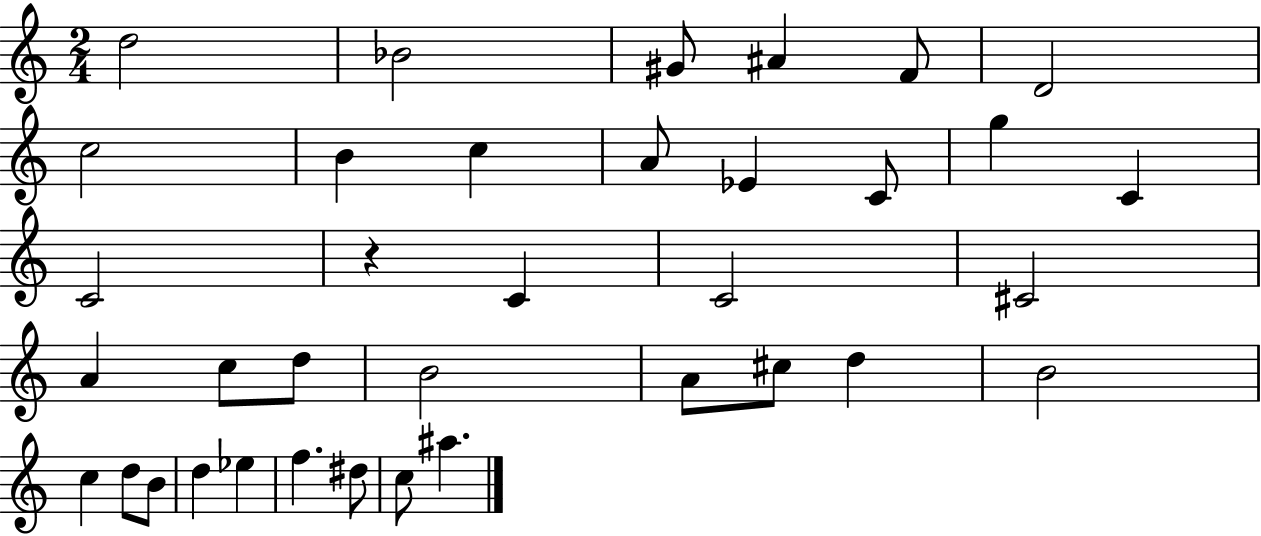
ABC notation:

X:1
T:
M:2/4
L:1/8
K:C
d4 | _B4 | ^G ^A2 F | D4 |
c4 | B2 c2 | A _E2 C | g2 C2 |
C4 | z2 C2 | C4 | ^C4 |
A2 c d | B4 | A ^c d2 | B4 |
c2 d B | d2 _e2 | f3 ^d | c ^a3 |]